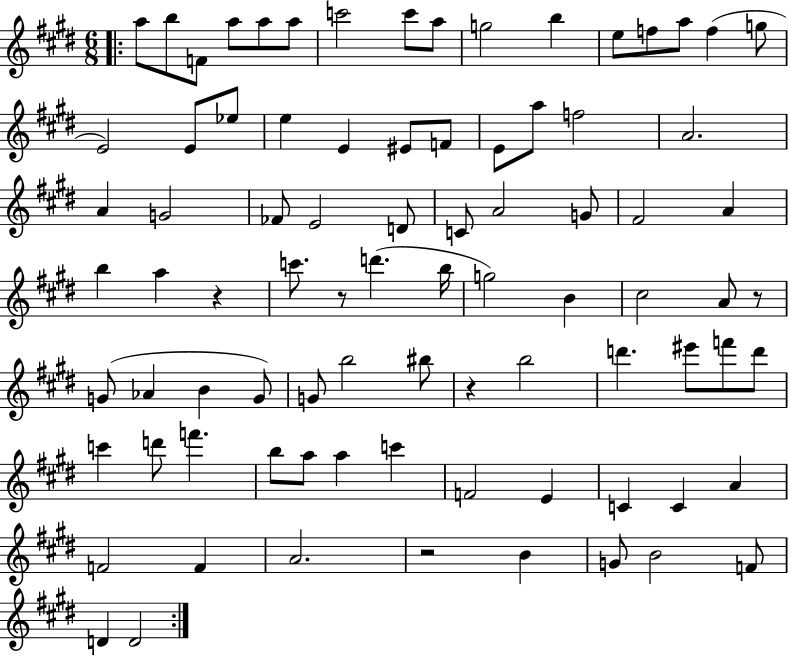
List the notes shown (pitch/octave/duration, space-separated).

A5/e B5/e F4/e A5/e A5/e A5/e C6/h C6/e A5/e G5/h B5/q E5/e F5/e A5/e F5/q G5/e E4/h E4/e Eb5/e E5/q E4/q E#4/e F4/e E4/e A5/e F5/h A4/h. A4/q G4/h Fb4/e E4/h D4/e C4/e A4/h G4/e F#4/h A4/q B5/q A5/q R/q C6/e. R/e D6/q. B5/s G5/h B4/q C#5/h A4/e R/e G4/e Ab4/q B4/q G4/e G4/e B5/h B#5/e R/q B5/h D6/q. E#6/e F6/e D6/e C6/q D6/e F6/q. B5/e A5/e A5/q C6/q F4/h E4/q C4/q C4/q A4/q F4/h F4/q A4/h. R/h B4/q G4/e B4/h F4/e D4/q D4/h